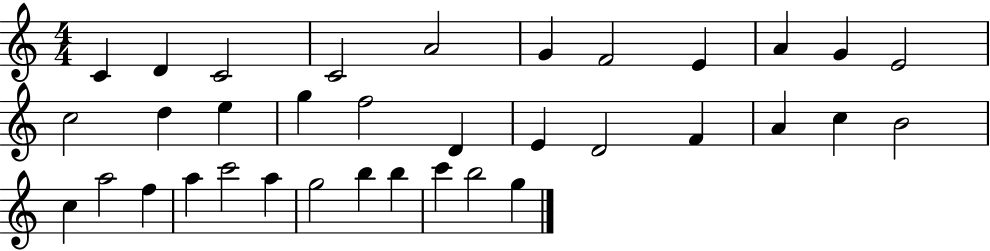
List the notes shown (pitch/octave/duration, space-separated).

C4/q D4/q C4/h C4/h A4/h G4/q F4/h E4/q A4/q G4/q E4/h C5/h D5/q E5/q G5/q F5/h D4/q E4/q D4/h F4/q A4/q C5/q B4/h C5/q A5/h F5/q A5/q C6/h A5/q G5/h B5/q B5/q C6/q B5/h G5/q